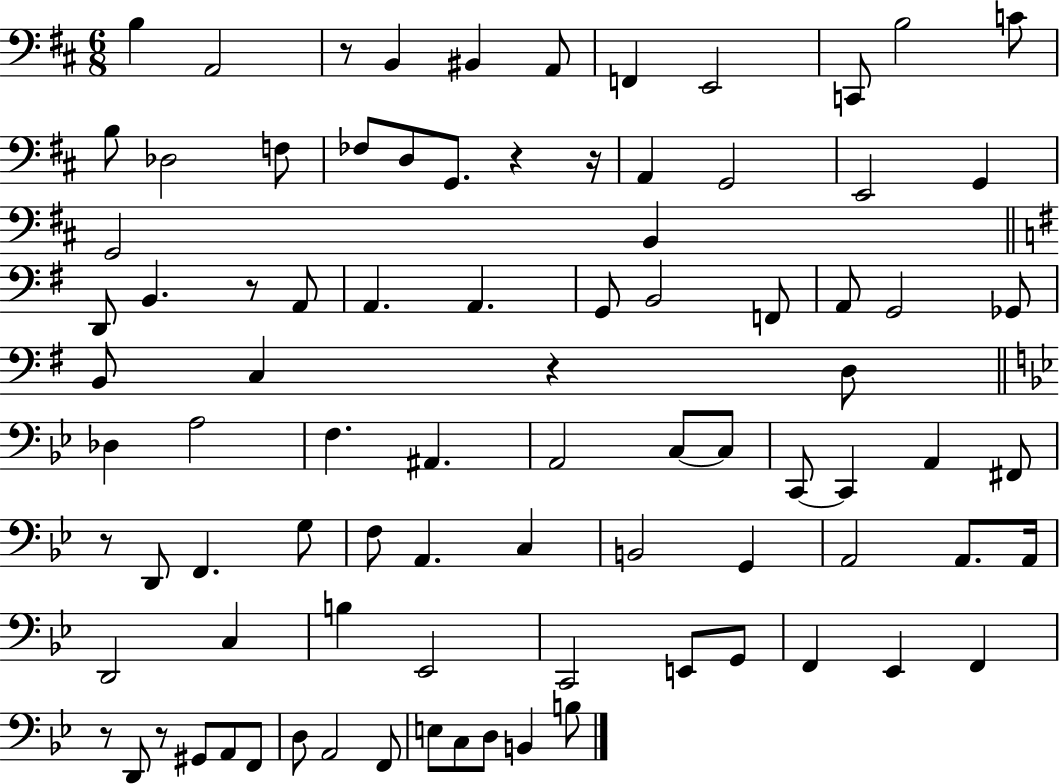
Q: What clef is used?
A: bass